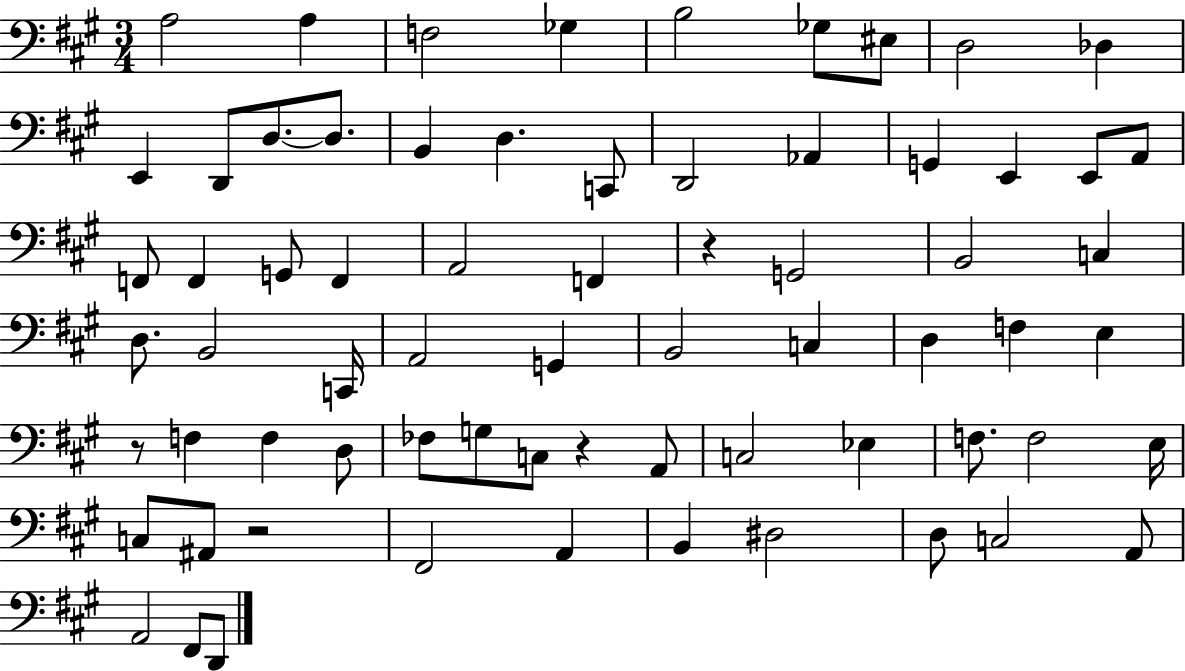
A3/h A3/q F3/h Gb3/q B3/h Gb3/e E#3/e D3/h Db3/q E2/q D2/e D3/e. D3/e. B2/q D3/q. C2/e D2/h Ab2/q G2/q E2/q E2/e A2/e F2/e F2/q G2/e F2/q A2/h F2/q R/q G2/h B2/h C3/q D3/e. B2/h C2/s A2/h G2/q B2/h C3/q D3/q F3/q E3/q R/e F3/q F3/q D3/e Fb3/e G3/e C3/e R/q A2/e C3/h Eb3/q F3/e. F3/h E3/s C3/e A#2/e R/h F#2/h A2/q B2/q D#3/h D3/e C3/h A2/e A2/h F#2/e D2/e